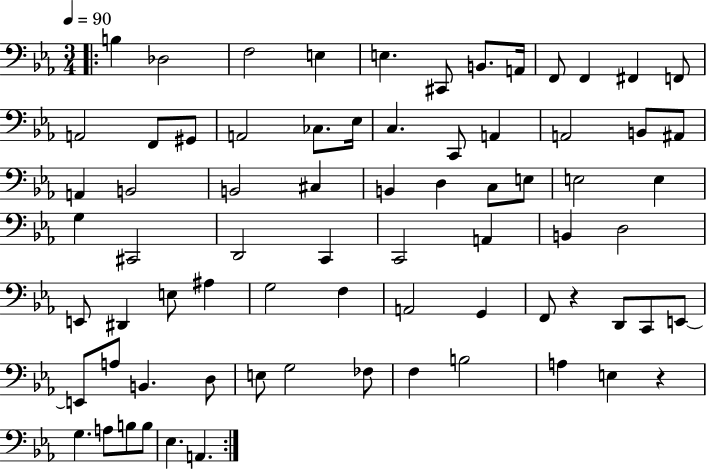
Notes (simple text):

B3/q Db3/h F3/h E3/q E3/q. C#2/e B2/e. A2/s F2/e F2/q F#2/q F2/e A2/h F2/e G#2/e A2/h Cb3/e. Eb3/s C3/q. C2/e A2/q A2/h B2/e A#2/e A2/q B2/h B2/h C#3/q B2/q D3/q C3/e E3/e E3/h E3/q G3/q C#2/h D2/h C2/q C2/h A2/q B2/q D3/h E2/e D#2/q E3/e A#3/q G3/h F3/q A2/h G2/q F2/e R/q D2/e C2/e E2/e E2/e A3/e B2/q. D3/e E3/e G3/h Fb3/e F3/q B3/h A3/q E3/q R/q G3/q. A3/e B3/e B3/e Eb3/q. A2/q.